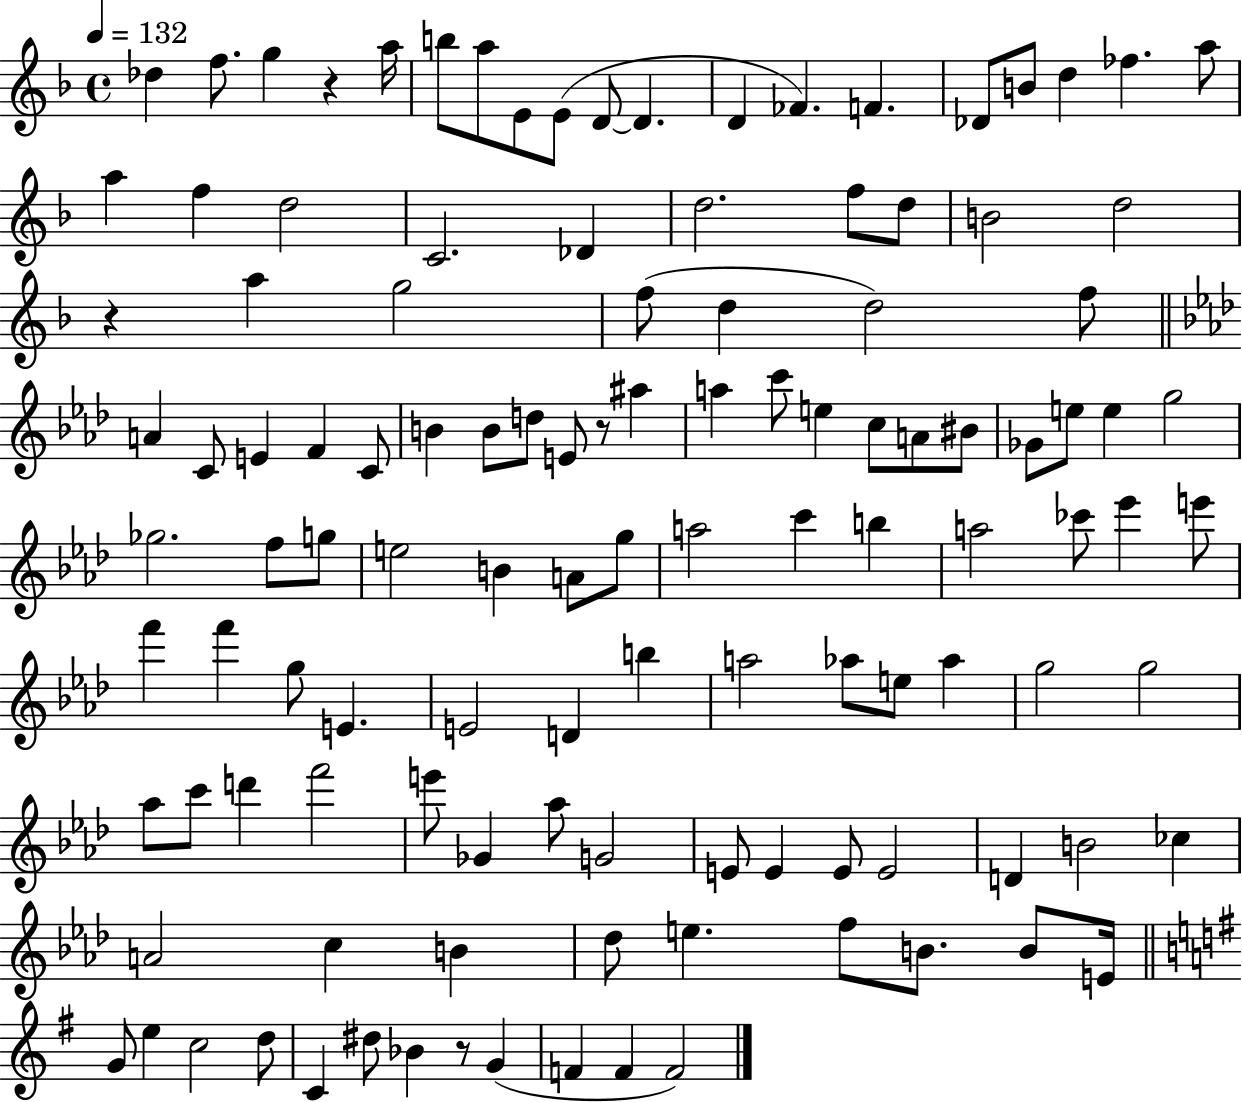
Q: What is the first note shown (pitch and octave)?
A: Db5